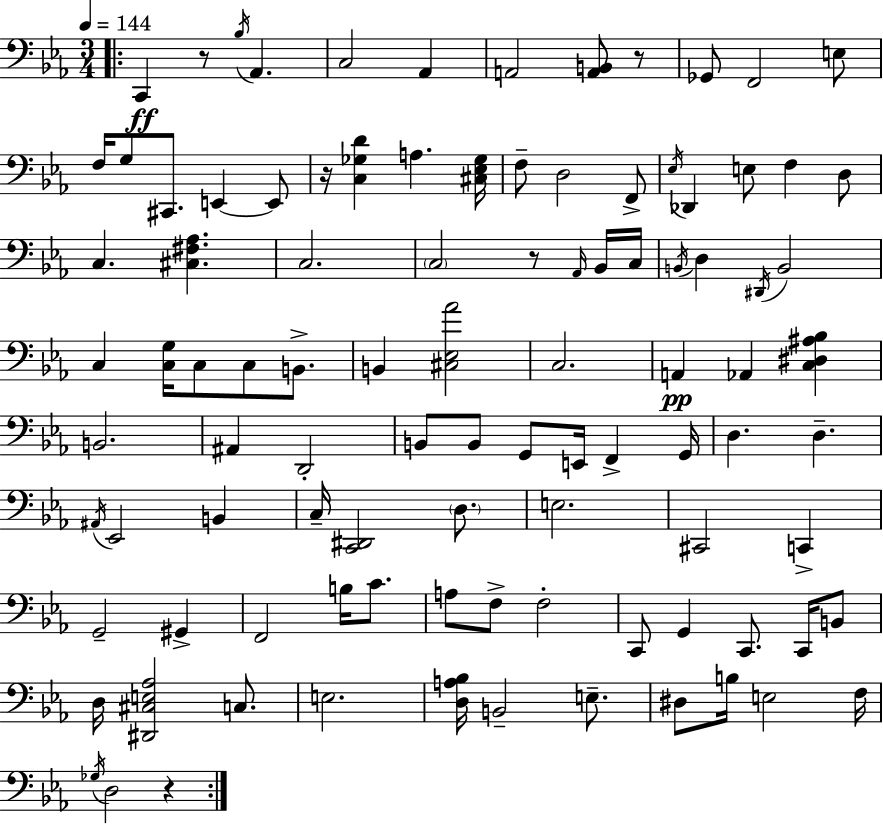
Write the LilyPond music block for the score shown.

{
  \clef bass
  \numericTimeSignature
  \time 3/4
  \key ees \major
  \tempo 4 = 144
  \repeat volta 2 { \bar ".|:" c,4\ff r8 \acciaccatura { bes16 } aes,4. | c2 aes,4 | a,2 <a, b,>8 r8 | ges,8 f,2 e8 | \break f16 g8 cis,8. e,4~ e,8 | r16 <c ges d'>4 a4. <cis ees ges>16 | f8-- d2 f,8-> | \acciaccatura { ees16 } des,4 e8 f4 d8 | \break c4. <cis fis aes>4. | c2. | \parenthesize c2 r8 \grace { aes,16 } bes,16 c16 | \acciaccatura { b,16 } d4 \acciaccatura { dis,16 } b,2 | \break c4 <c g>16 c8 c8 b,8.-> | b,4 <cis ees aes'>2 | c2. | a,4\pp aes,4 <c dis ais bes>4 | \break b,2. | ais,4 d,2-. | b,8 b,8 g,8 e,16 f,4-> g,16 | d4. d4.-- | \break \acciaccatura { ais,16 } ees,2 b,4 | c16-- <c, dis,>2 \parenthesize d8. | e2. | cis,2 c,4-> | \break g,2-- gis,4-> | f,2 b16 c'8. | a8 f8-> f2-. | c,8 g,4 c,8. c,16 b,8 | \break d16 <dis, cis e aes>2 c8. | e2. | <d a bes>16 b,2-- e8.-- | dis8 b16 e2 f16 | \break \acciaccatura { ges16 } d2 r4 | }
}